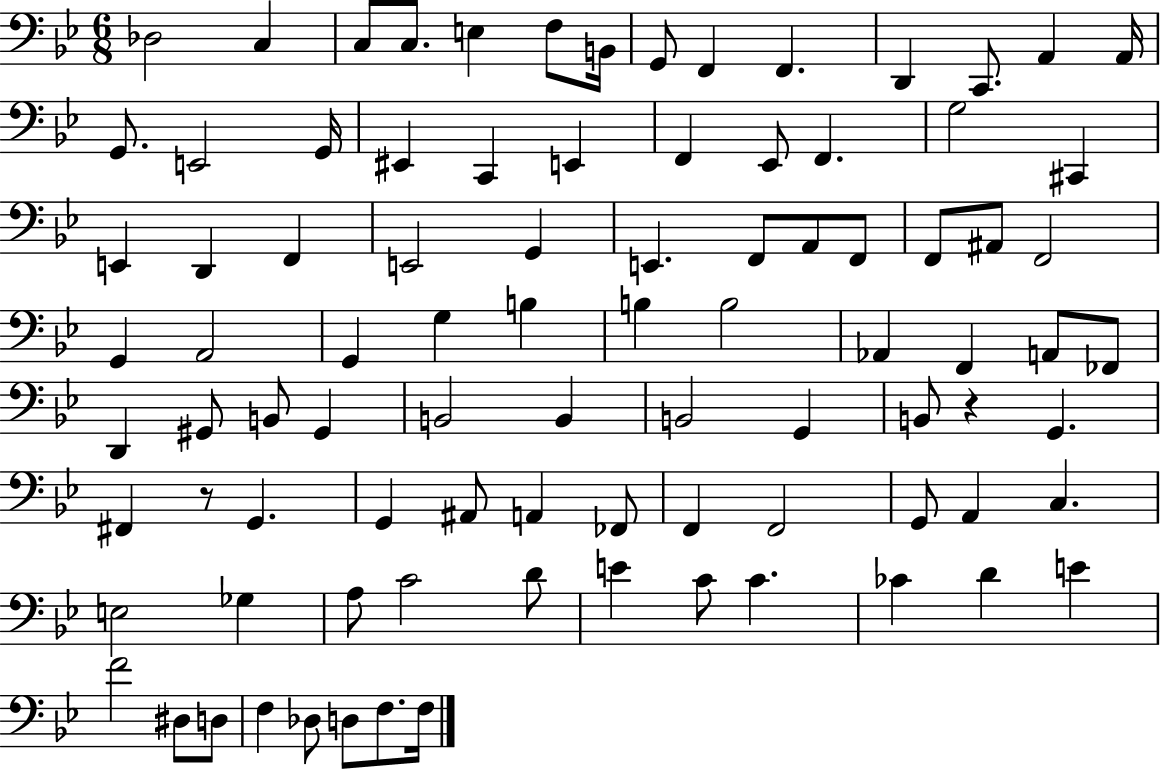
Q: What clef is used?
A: bass